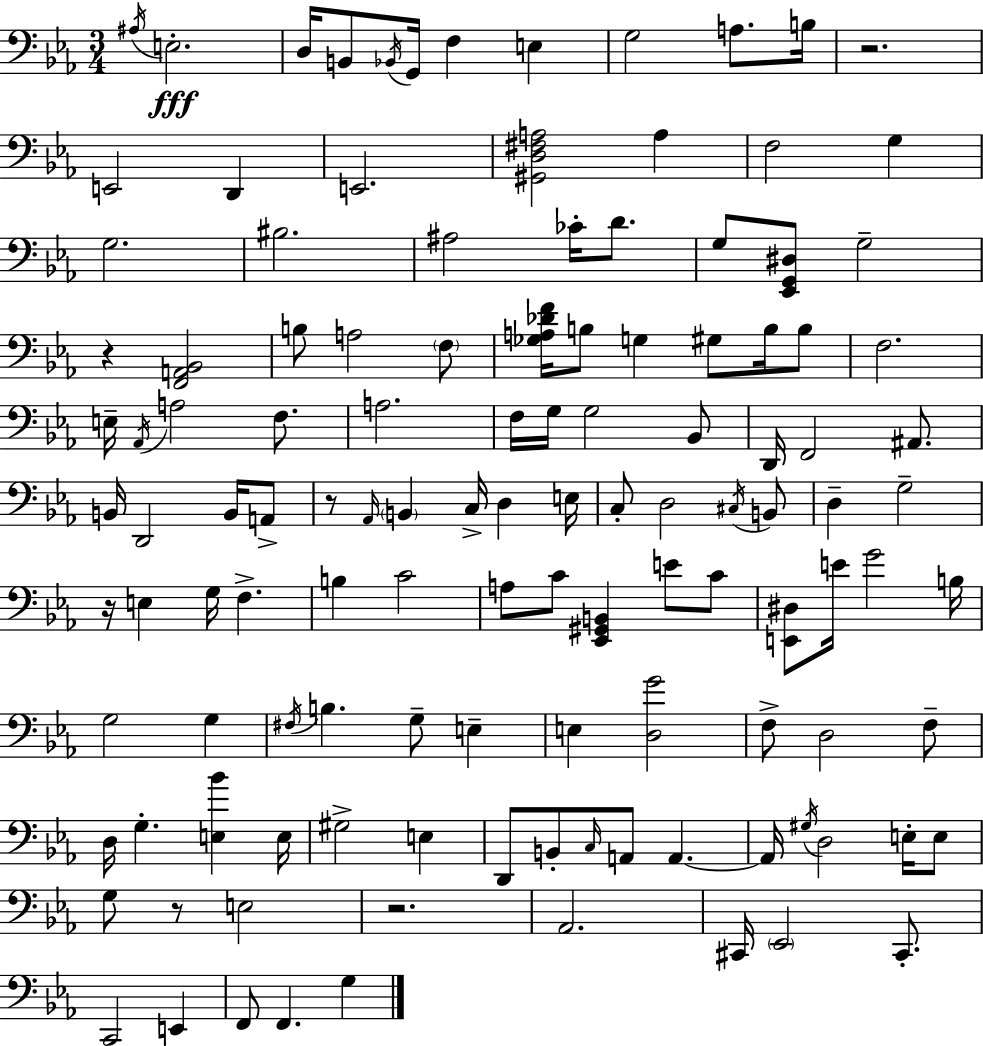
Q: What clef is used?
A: bass